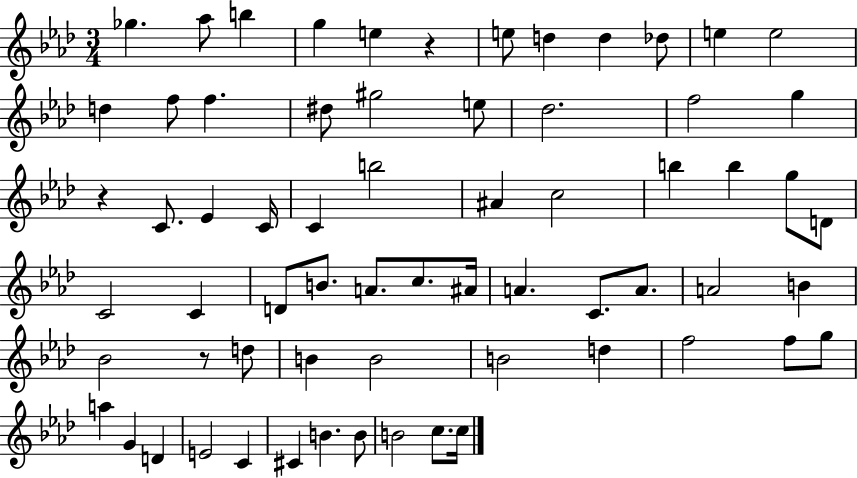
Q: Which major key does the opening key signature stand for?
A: Ab major